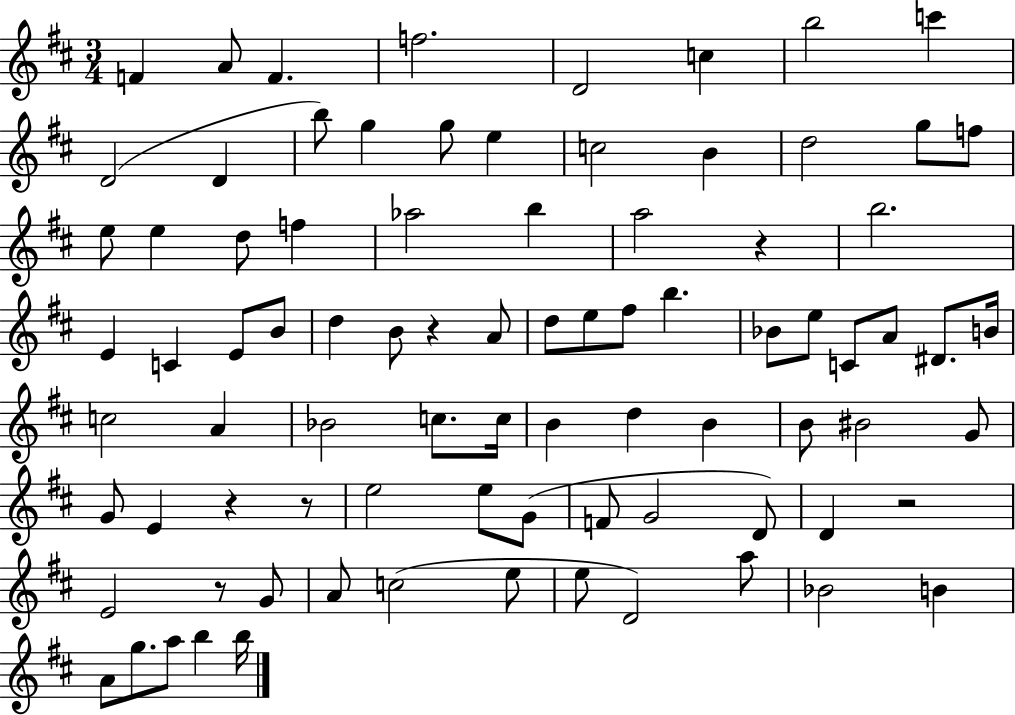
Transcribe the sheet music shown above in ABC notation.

X:1
T:
M:3/4
L:1/8
K:D
=F2 A =F3 | =f6 | D4 =c2 | b4 =c'2 |
(D4 D2 | b) g2 g e2 | =c4 B2 | d4 g =f |
e e2 d =f2 | _a4 b2 | a4 z2 | b6 |
E2 =C2 E B | d2 B z2 A | d e f b3 | _B e =C A ^D3/2 =B/2 |
=c4 A2 | _B4 =c3/2 =c/2 | B2 d2 B2 | B ^B4 G |
G E2 z2 z | e4 e (G | =F G4 D) | D2 z4 |
E4 z G | A (=c4 e | e D4) a | _B4 =B2 |
A g3/2 a b2 b/2 |]